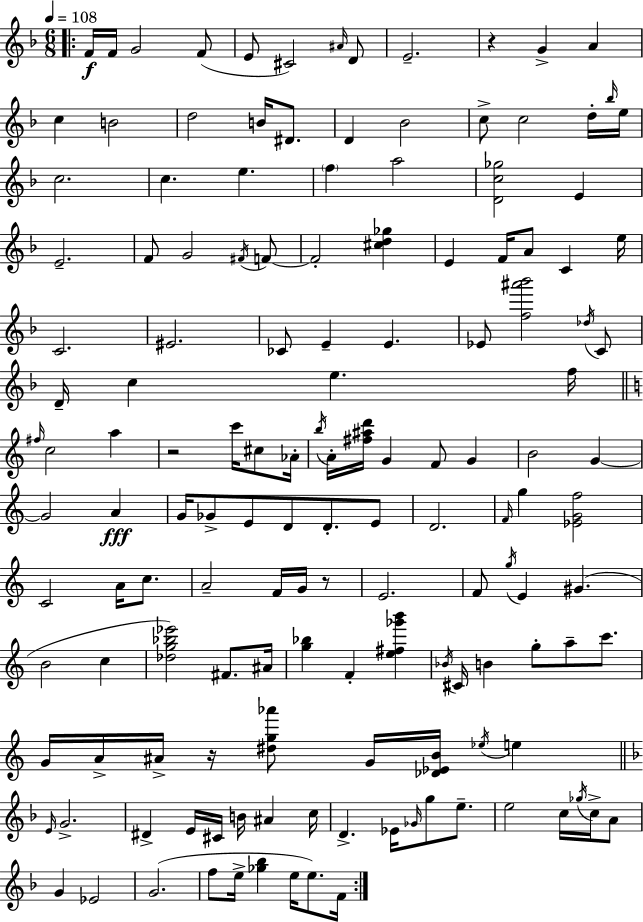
{
  \clef treble
  \numericTimeSignature
  \time 6/8
  \key d \minor
  \tempo 4 = 108
  \repeat volta 2 { \bar ".|:" f'16\f f'16 g'2 f'8( | e'8 cis'2) \grace { ais'16 } d'8 | e'2.-- | r4 g'4-> a'4 | \break c''4 b'2 | d''2 b'16 dis'8. | d'4 bes'2 | c''8-> c''2 d''16-. \grace { bes''16 } e''16 | \break c''2. | c''4. e''4. | \parenthesize f''4 a''2 | <d' c'' ges''>2 e'4 | \break e'2.-- | f'8 g'2 \acciaccatura { fis'16 } f'8~ | f'2-. <cis'' d'' ges''>4 | e'4 f'16 a'8 c'4 e''16 | \break c'2. | eis'2. | ces'8 e'4-- e'4. | ees'8 <f'' ais''' bes'''>2 \acciaccatura { des''16 } c'8 | \break d'16-- c''4 e''4. f''16 | \bar "||" \break \key c \major \grace { fis''16 } c''2 a''4 | r2 c'''16 cis''8 aes'16-. | \acciaccatura { b''16 } a'16-. <fis'' ais'' d'''>16 g'4 f'8 g'4 | b'2 g'4~ | \break g'2 a'4\fff | g'16 ges'8-> e'8 d'8 d'8.-. e'8 | d'2. | \grace { f'16 } g''4 <ees' g' f''>2 | \break c'2 a'16 c''8. | a'2-- f'16 g'16 r8 | e'2. | f'8 \acciaccatura { g''16 } e'4 gis'4.( | \break b'2 c''4 | <des'' g'' bes'' ees'''>2) fis'8. ais'16 | <g'' bes''>4 f'4-. <e'' fis'' ges''' b'''>4 | \acciaccatura { bes'16 } cis'16 b'4 g''8-. a''8-- c'''8. | \break g'16 a'16-> ais'16-> r16 <dis'' g'' aes'''>8 g'16 <des' ees' b'>16 \acciaccatura { ees''16 } e''4 | \bar "||" \break \key f \major \grace { e'16 } g'2.-> | dis'4-> e'16 cis'16 b'16 ais'4 c''16 | d'4.-> ees'16 \grace { ges'16 } g''8 e''8.-- | e''2 c''16 \acciaccatura { ges''16 } c''16-> a'8 | \break g'4 ees'2 | g'2.( | f''8 e''16-> <ges'' bes''>4 e''16 e''8.) f'16 | }
}